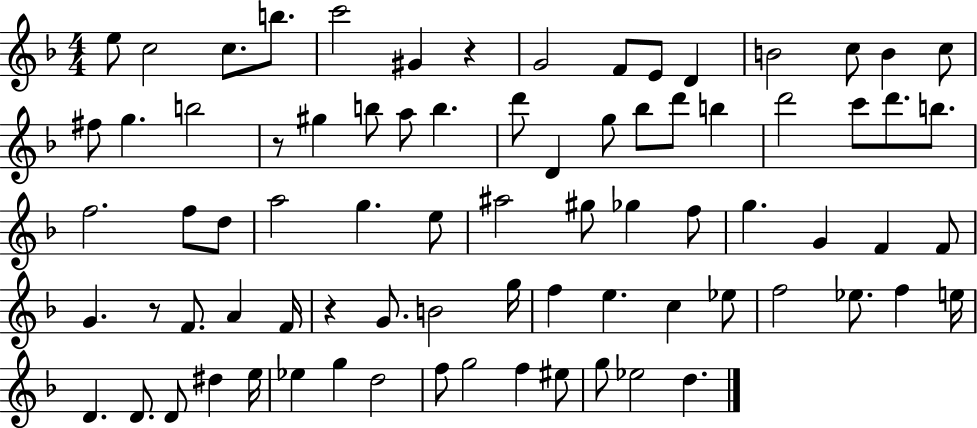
X:1
T:
M:4/4
L:1/8
K:F
e c4 c3/2 =b3/2 | c'4 ^G2 z2 | G4 F E D2 | =B4 c =B2 c |
^f g3 =b4 | z ^g2 =b a =b3 | d' D2 g b d' =b2 | d'4 c' d'3/2 =b3/2 |
f6 f d | a4 g3 e | ^a4 ^g _g2 f | g3 G2 F2 F |
G3 z F3/2 A2 F/2 | z2 G3/2 =B4 g/2 | f2 e3 c2 _e | f4 _e3/2 f2 =e/2 |
D3 D3/2 D ^d2 e/2 | _e2 g2 d4 | f g4 f2 ^e | g _e4 d3 |]